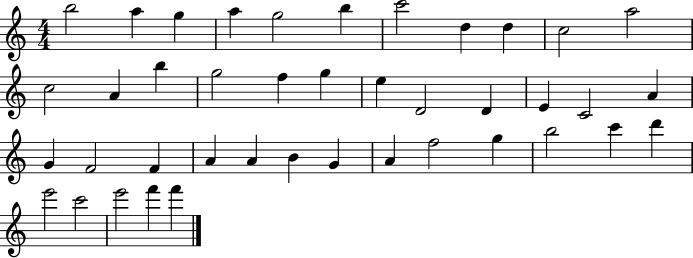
X:1
T:
M:4/4
L:1/8
K:C
b4 a2 g2 | a2 g4 b2 | c'4 d2 d2 | c4 a4 |
c4 A2 b2 | g4 f2 g2 | e2 D4 D2 | E2 C4 A2 |
G2 F4 F2 | A2 A2 B2 G2 | A2 f4 g2 | b4 c'2 d'2 |
e'4 c'4 | e'4 f'2 f'2 |]